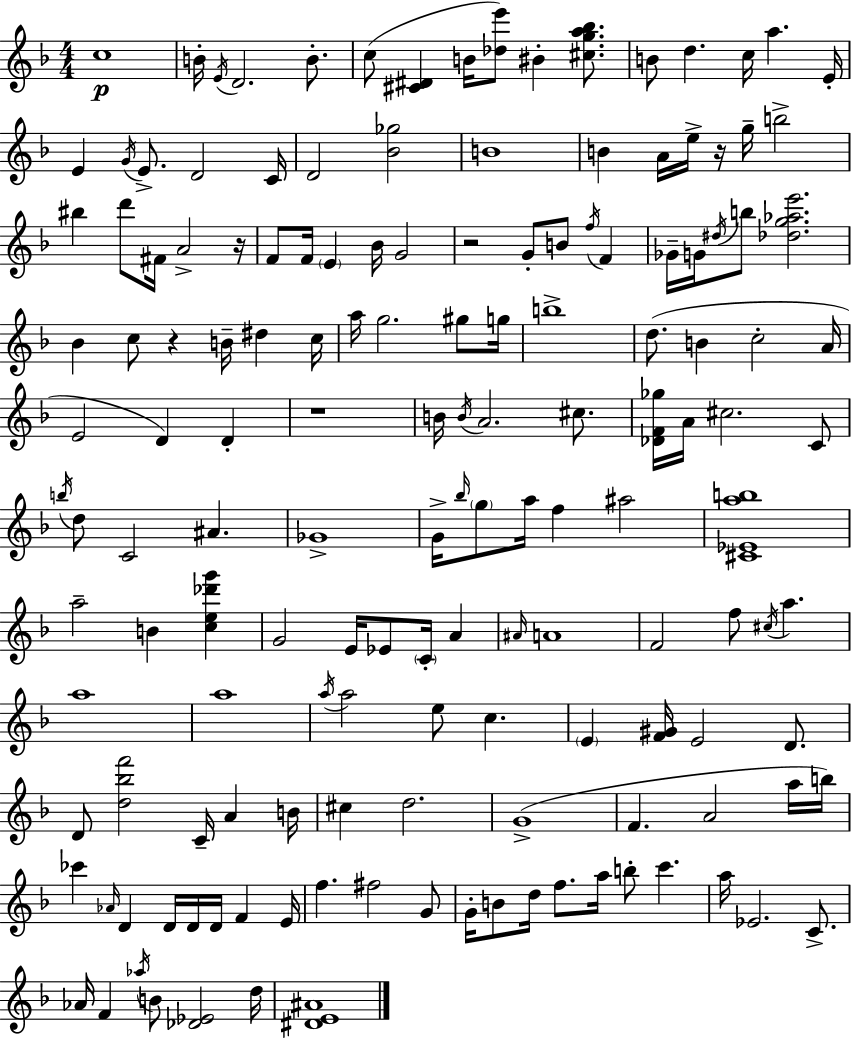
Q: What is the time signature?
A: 4/4